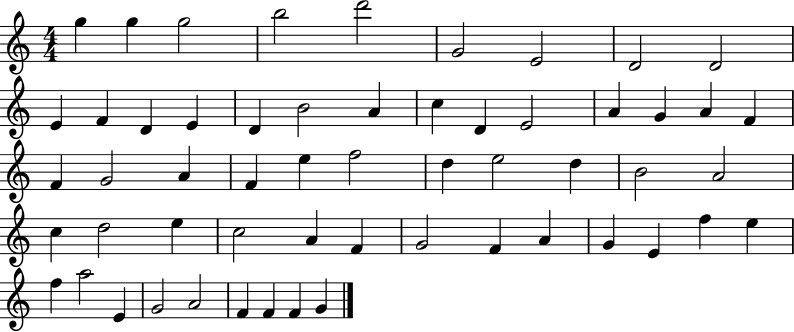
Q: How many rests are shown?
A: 0